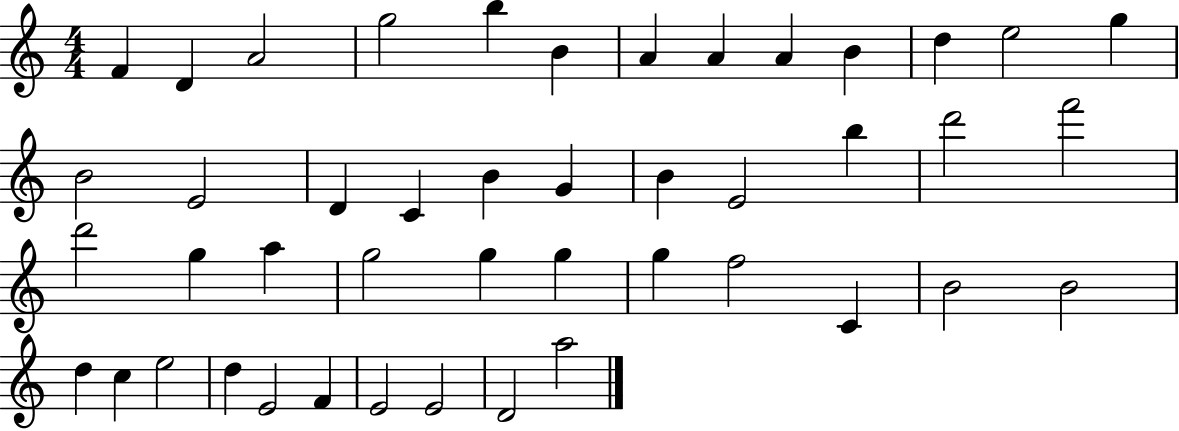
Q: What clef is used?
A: treble